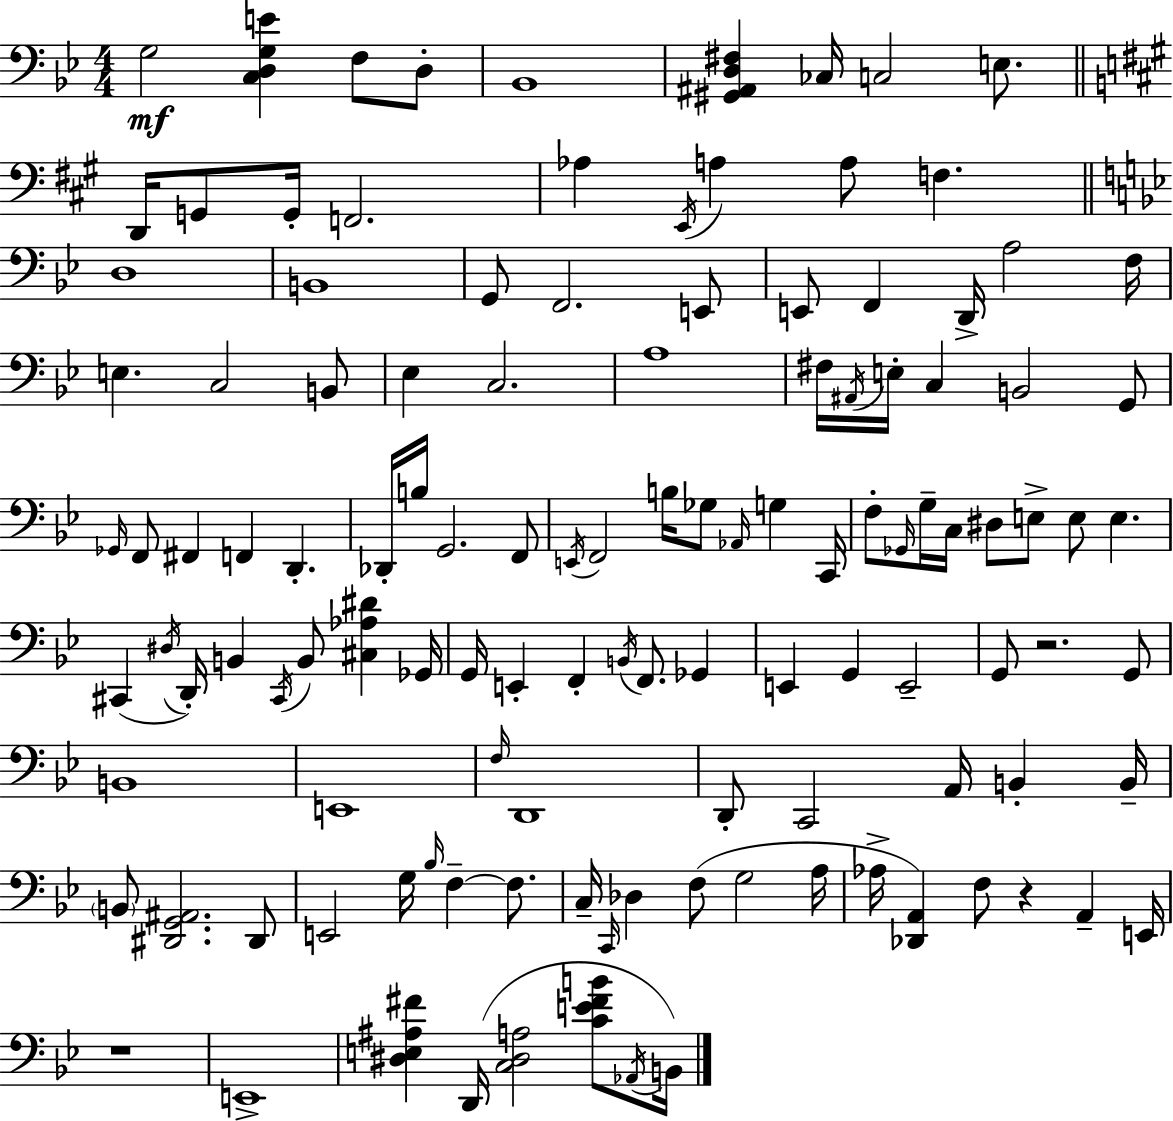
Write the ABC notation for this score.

X:1
T:
M:4/4
L:1/8
K:Bb clef=bass
!mf!G,4 [C,D,G,=E]2 F, .D, | B,,8 | [^G,,^A,,D,^F,]2 _C,/2 =C,4 =E,3/2 ||
K:A clef=bass
D,,/2 =G,, .=G,,/2 =F,,6 | _A,2 {/E,,/2} =A,2 =A, =F,3 ||
K:Bb clef=bass
D,8 | =B,,8 | G,, F,,6 =E,, | =E,, F,,2 !accent!D,,/2 A,4 F,/2 |
=E,3 C,4 =B,, | E,2 C,6 | A,8 | ^F,/2 {/^A,,/2} .=E,/2 C,2 =B,,4 G,, |
{_G,,/2} F,, ^F,,2 =F,,2 .D,,3 | ._D,,/2 =B,/2 G,,6 F,, | {/=E,,/2} F,,4 =B,/2 _G, {_A,,/2} =G,2 C,,/2 | .F, {_G,,/2} !tenuto!=G,/2 C,/2 ^D, !accent!=E, =E, =E,3 |
(^C,,2 {/^D,/2} .=D,,/2) =B,,2 {/^C,,/2} =B,, [^C,_A,^D]2 _G,,/2 | G,,/2 .=E,,2 .F,,2 {/=B,,/2} F,,3/2 _G,,2 | =E,,2 G,,2 !tenuto!=E,,4 | G,, z6 G,, |
=B,,8 | =E,,8 | {F,/2} D,,8 | .D,, C,,4 A,,/2 .=B,,2 !tenuto!=B,,/2 |
=B,, [^D,,G,,^A,,]6 ^D,, | =E,,4 G,/2 {B,/2} !tenuto!F,2- F,3/2 | !tenuto!C,/2 {C,,/2} _D,2 (F, G,4 A,/2 | !accent!_A,/2 [_D,,=A,,]2) F, z2 !tenuto!=A,,2 =E,,/2 |
z8 | !accent!=E,,8 | [^D,=E,^A,^F]2 (=D,,/2 [C,^D,=A,]4 [C=E^F=B] {/_A,,/2} =B,,/2) |]